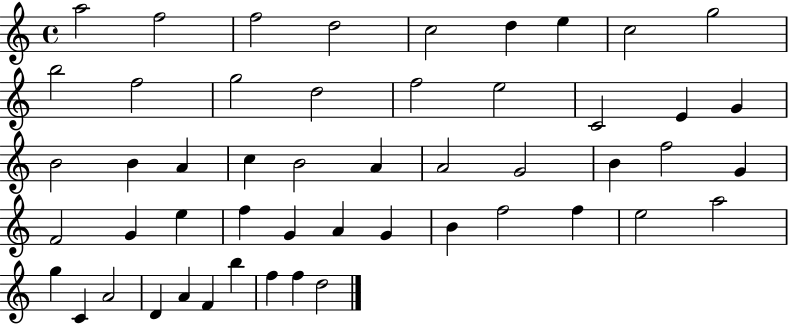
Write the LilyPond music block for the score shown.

{
  \clef treble
  \time 4/4
  \defaultTimeSignature
  \key c \major
  a''2 f''2 | f''2 d''2 | c''2 d''4 e''4 | c''2 g''2 | \break b''2 f''2 | g''2 d''2 | f''2 e''2 | c'2 e'4 g'4 | \break b'2 b'4 a'4 | c''4 b'2 a'4 | a'2 g'2 | b'4 f''2 g'4 | \break f'2 g'4 e''4 | f''4 g'4 a'4 g'4 | b'4 f''2 f''4 | e''2 a''2 | \break g''4 c'4 a'2 | d'4 a'4 f'4 b''4 | f''4 f''4 d''2 | \bar "|."
}